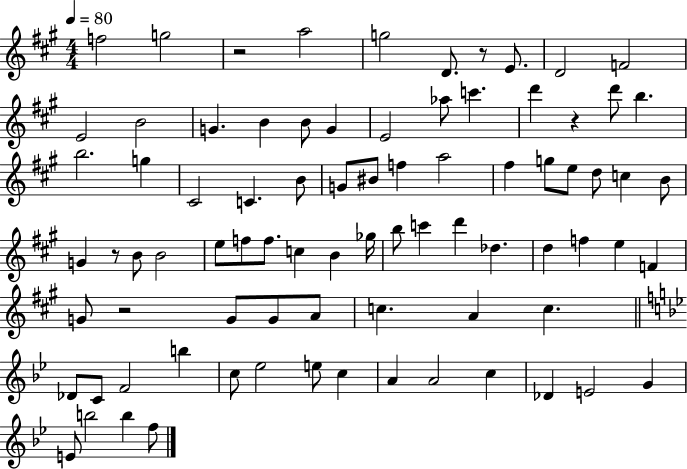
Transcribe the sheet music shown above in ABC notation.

X:1
T:
M:4/4
L:1/8
Q:1/4=80
K:A
=f4 =g4 | z4 a4 | =g4 D3/2 z E3/2 | D4 =F4 |
E4 B4 | =G3 B2 B =G2 | E4 _a =c'3 | d'2 z2 d' b3 |
b6 =g2 | C4 =C3 B | =G ^B =f2 a4 | f2 =g e d =c2 B |
=G2 z B B4 | e =f =f3/2 =c2 B2 _g/2 | b =c'2 d'2 _d3 | d2 =f2 e2 =F2 |
=G z4 =G =G A | =c3 A2 =c3 ||
K:Bb
_D C F4 =b2 | c e4 =e c2 | A2 A4 c2 | _D2 =E4 G2 |
=E =b4 =b2 f |]